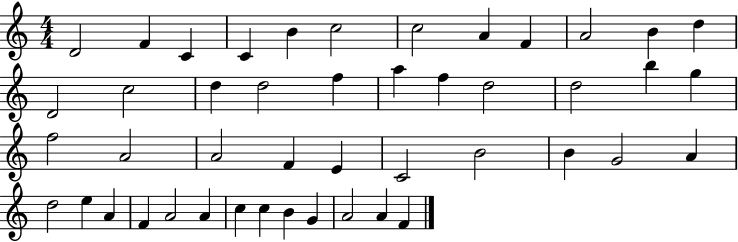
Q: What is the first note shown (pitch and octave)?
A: D4